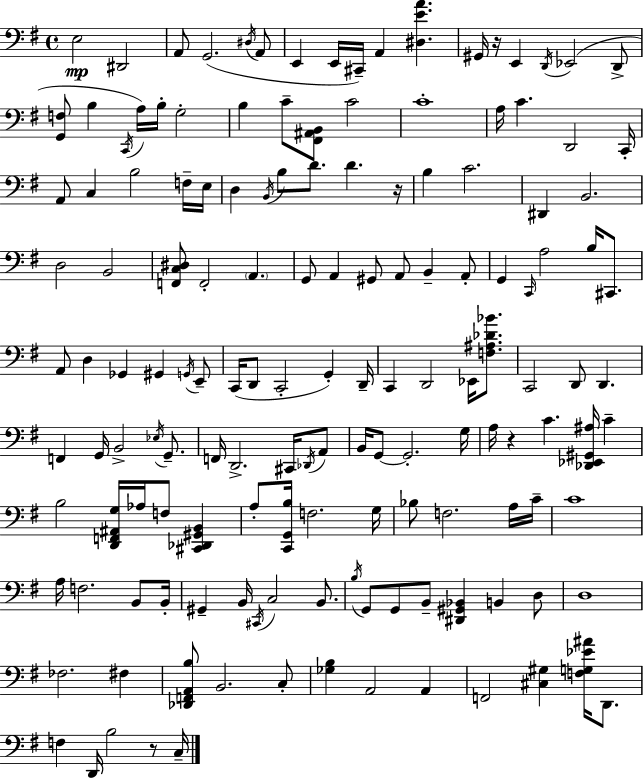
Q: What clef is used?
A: bass